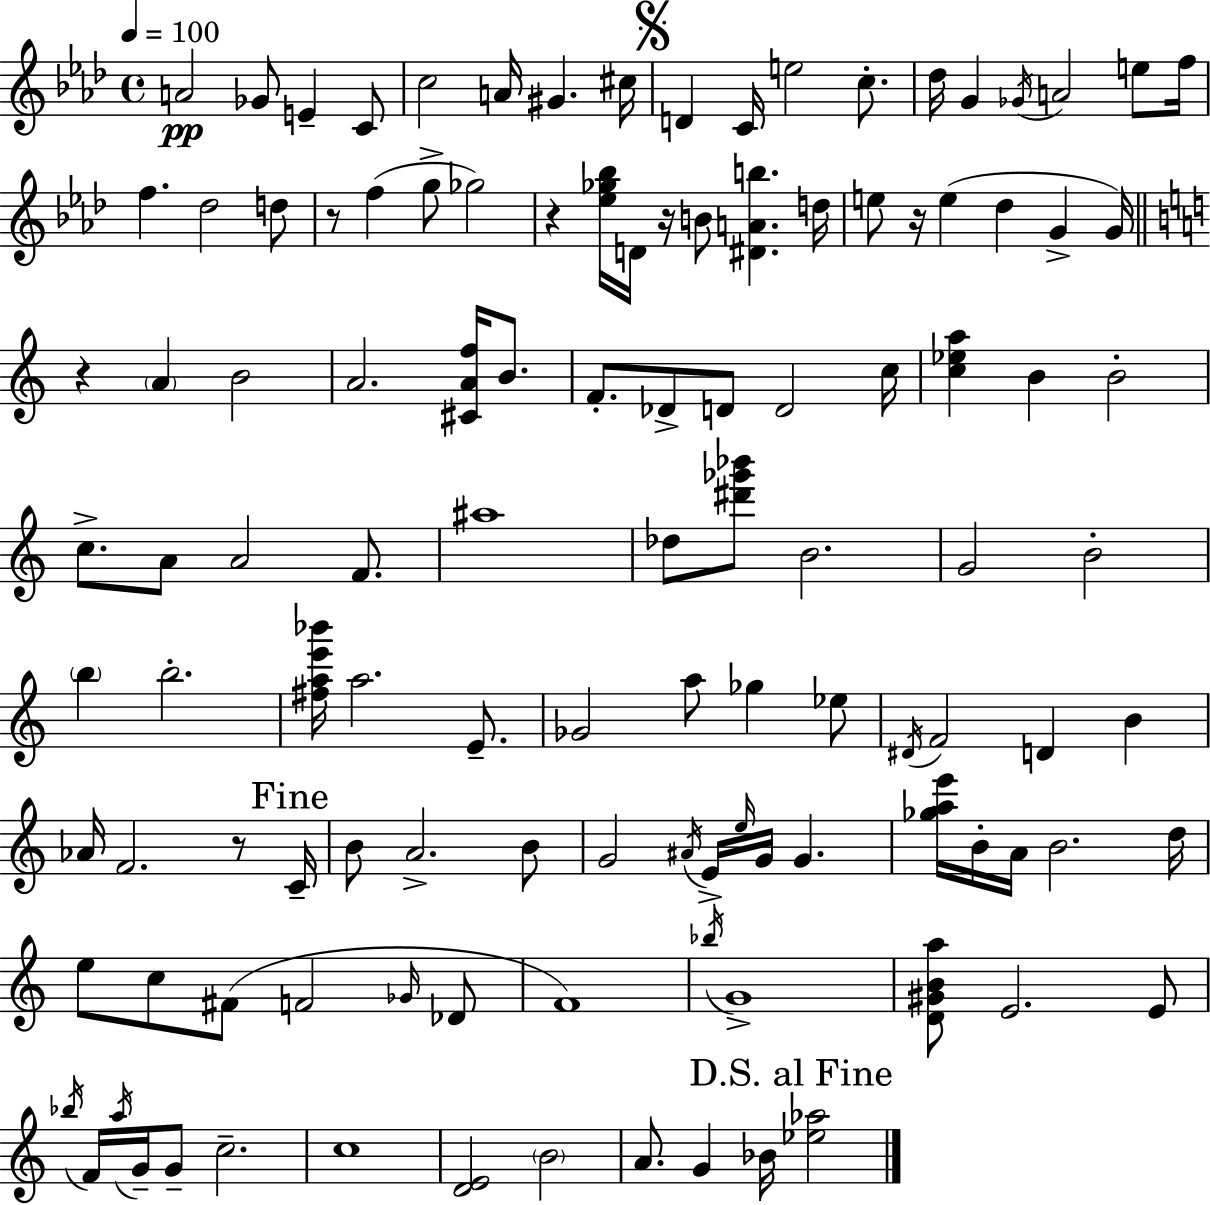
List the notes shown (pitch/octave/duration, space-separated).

A4/h Gb4/e E4/q C4/e C5/h A4/s G#4/q. C#5/s D4/q C4/s E5/h C5/e. Db5/s G4/q {Gb4/s} A4/h E5/e F5/s F5/q. Db5/h D5/e R/e F5/q G5/e Gb5/h R/q [Eb5,Gb5,Bb5]/s D4/s R/s B4/e [D#4,A4,B5]/q. D5/s E5/e R/s E5/q Db5/q G4/q G4/s R/q A4/q B4/h A4/h. [C#4,A4,F5]/s B4/e. F4/e. Db4/e D4/e D4/h C5/s [C5,Eb5,A5]/q B4/q B4/h C5/e. A4/e A4/h F4/e. A#5/w Db5/e [D#6,Gb6,Bb6]/e B4/h. G4/h B4/h B5/q B5/h. [F#5,A5,E6,Bb6]/s A5/h. E4/e. Gb4/h A5/e Gb5/q Eb5/e {D#4/s} F4/h D4/q B4/q Ab4/s F4/h. R/e C4/s B4/e A4/h. B4/e G4/h {A#4/s} E4/s {E5/s} G4/s G4/q. [Gb5,A5,E6]/s B4/s A4/s B4/h. D5/s E5/e C5/e F#4/e F4/h {Gb4/s} Db4/e F4/w {Bb5/s} G4/w [D4,G#4,B4,A5]/e E4/h. E4/e {Bb5/s} F4/s {A5/s} G4/s G4/e C5/h. C5/w [D4,E4]/h B4/h A4/e. G4/q Bb4/s [Eb5,Ab5]/h